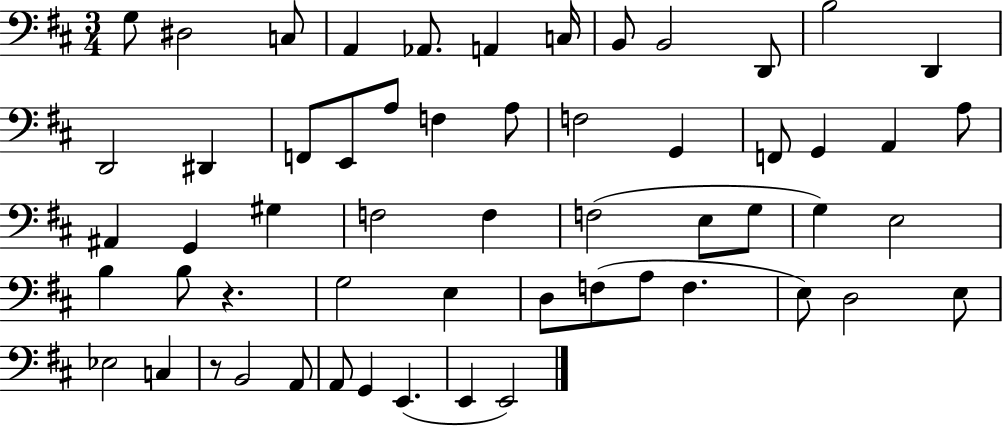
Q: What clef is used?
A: bass